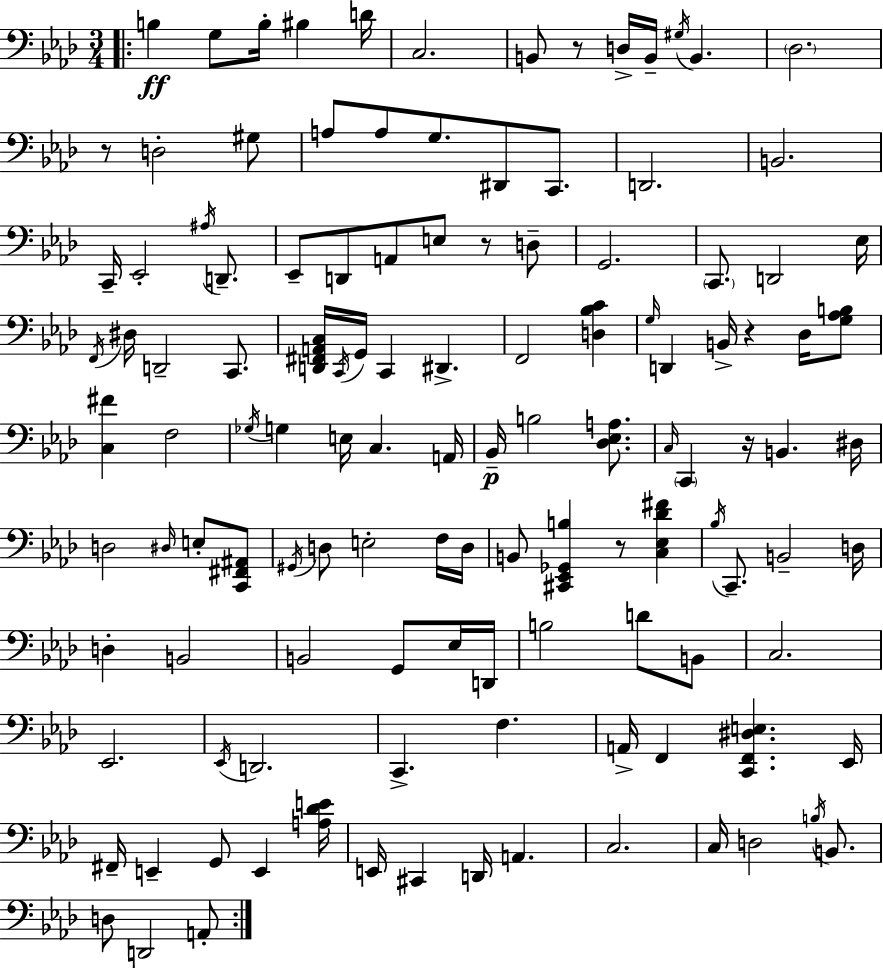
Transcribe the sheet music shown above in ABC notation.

X:1
T:
M:3/4
L:1/8
K:Ab clef=bass
|: !ff!=B,2 G, .=B,/2 ^B,2 =D/2 | C,6 | =B,, z !accent!=D,/2 !tenuto!=B,,/2 {/^G,/2} =B,,3 | D,6 |
z .=D,4 ^G, | =A, =A, G,3/2 ^D,, C,,3/2 | =D,,6 | =B,,6 |
!tenuto!C,,/2 .E,,4 {/^A,/2} !tenuto!=D,,3/2 | !tenuto!E,, =D,, =A,, =E, z !tenuto!=D, | G,,6 | C,,3/2 =D,,4 E,/2 |
{/F,,/2} ^D,/2 !tenuto!=D,,4 C,,3/2 | [=D,,^F,,=A,,C,]/2 {/C,,/2} G,,/2 C,,2 !accent!^D,,3 | F,,4 [=D,B,C]2 | {G,/2} =D,,2 !accent!=B,,/2 z2 _D,/2 [G,A,=B,] |
[C,^F]2 =F,4 | {/_G,/2} =G,2 =E,/2 C,3 =A,,/2 | !p!!tenuto!B,,/2 =B,4 [D,E,=A,]3/2 | {C,/2} C,,2 z/2 =B,,3 ^D,/2 |
=D,4 {^D,/2} .=E, [C,,^F,,^A,,] | {/^G,,/2} =D, .=E,4 F,/2 =D,/2 | =B,, [^C,,E,,_G,,=B,]2 z [=C,E,D^F]2 | {/B,/2} !tenuto!C,,3/2 !tenuto!=B,,4 =D,/2 |
.=D,2 =B,,4 | =B,,4 G,, E,/2 =D,,/2 | =B,4 =D =B,, | C,6 |
E,,6 | {/E,,/2} =D,,6 | !accent!C,,3 F,3 | !accent!=A,,/2 F,,2 [C,,F,,^D,=E,]3 _E,,/2 |
!tenuto!^F,,/2 !tenuto!=E,,2 G,, =E,,2 [=A,D=E]/2 | =E,,/2 ^C,,2 =D,,/2 =A,,3 | C,6 | C,/2 =D,4 {/=B,/2} =B,,3/2 |
=D, =D,,4 .=A,, :|